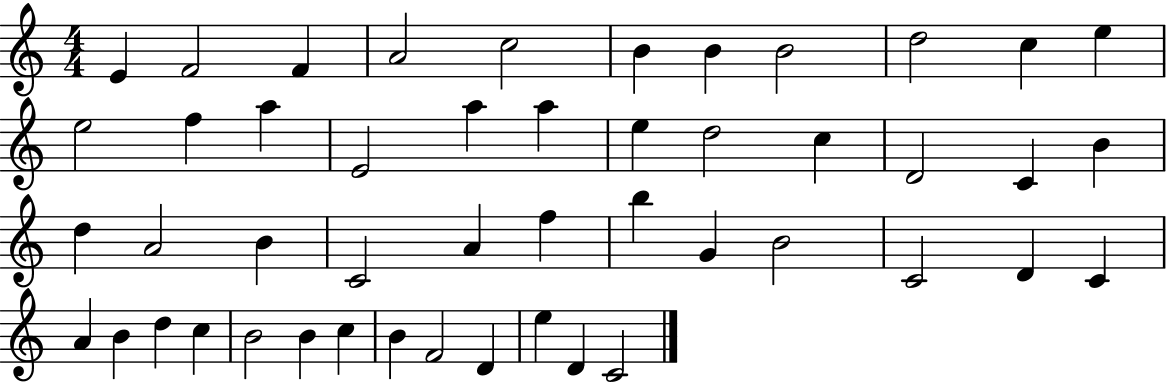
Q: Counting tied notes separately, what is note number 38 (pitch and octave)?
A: D5